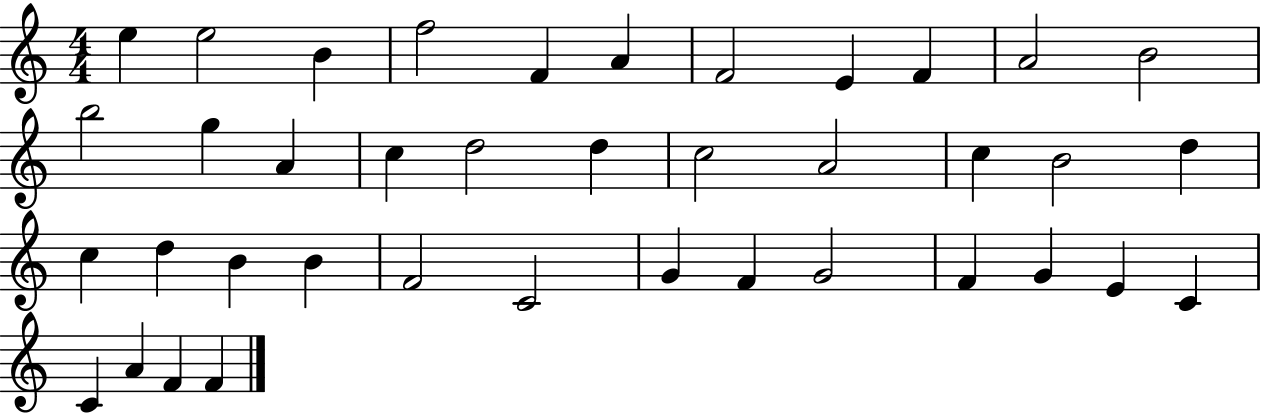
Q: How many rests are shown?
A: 0